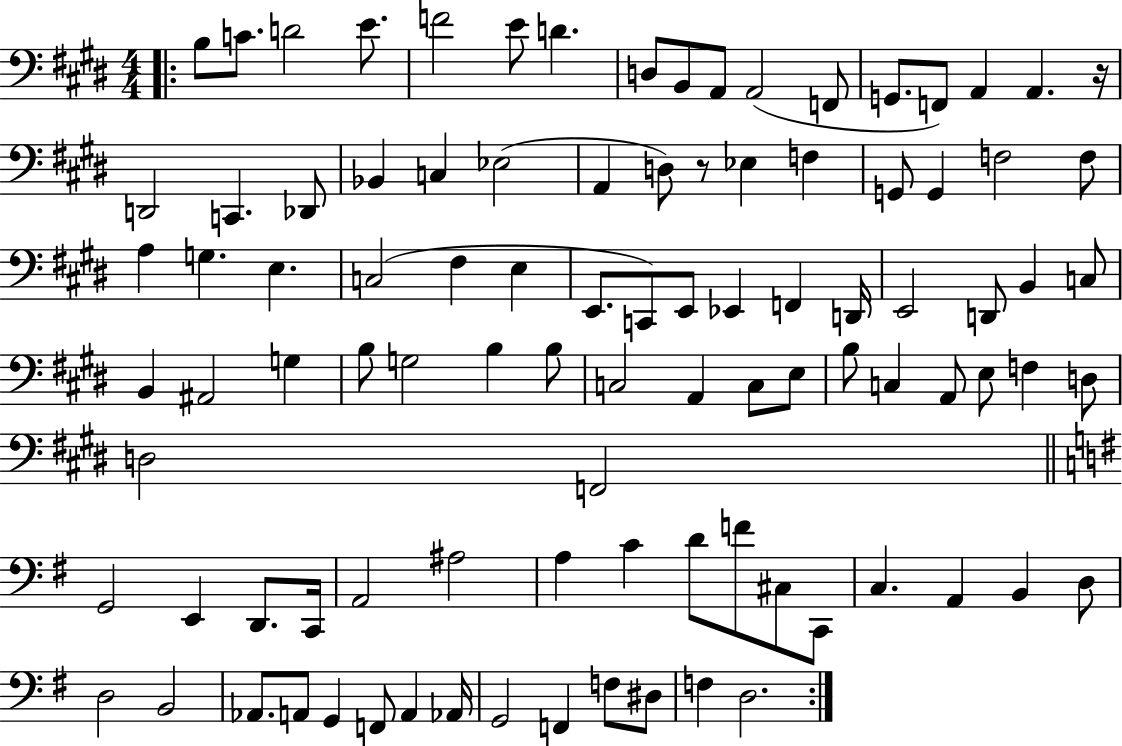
{
  \clef bass
  \numericTimeSignature
  \time 4/4
  \key e \major
  \repeat volta 2 { \bar ".|:" b8 c'8. d'2 e'8. | f'2 e'8 d'4. | d8 b,8 a,8 a,2( f,8 | g,8. f,8) a,4 a,4. r16 | \break d,2 c,4. des,8 | bes,4 c4 ees2( | a,4 d8) r8 ees4 f4 | g,8 g,4 f2 f8 | \break a4 g4. e4. | c2( fis4 e4 | e,8. c,8) e,8 ees,4 f,4 d,16 | e,2 d,8 b,4 c8 | \break b,4 ais,2 g4 | b8 g2 b4 b8 | c2 a,4 c8 e8 | b8 c4 a,8 e8 f4 d8 | \break d2 f,2 | \bar "||" \break \key g \major g,2 e,4 d,8. c,16 | a,2 ais2 | a4 c'4 d'8 f'8 cis8 c,8 | c4. a,4 b,4 d8 | \break d2 b,2 | aes,8. a,8 g,4 f,8 a,4 aes,16 | g,2 f,4 f8 dis8 | f4 d2. | \break }
}